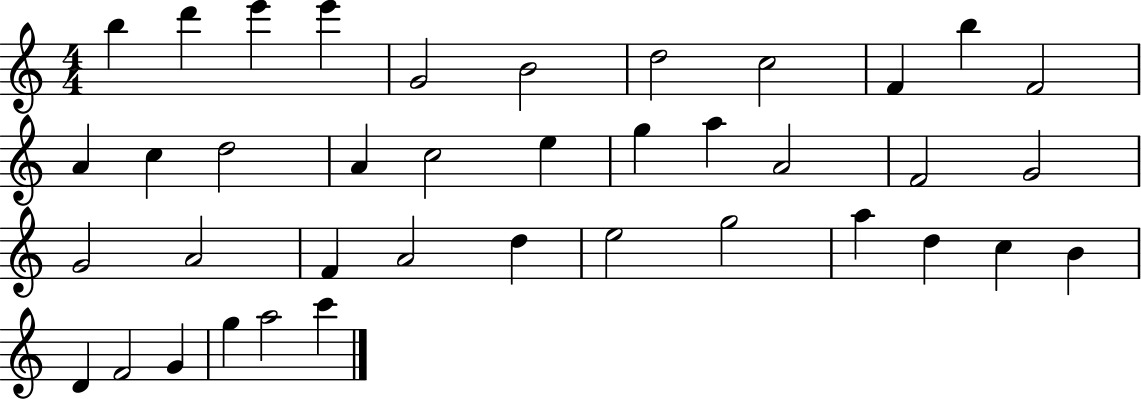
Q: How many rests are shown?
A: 0